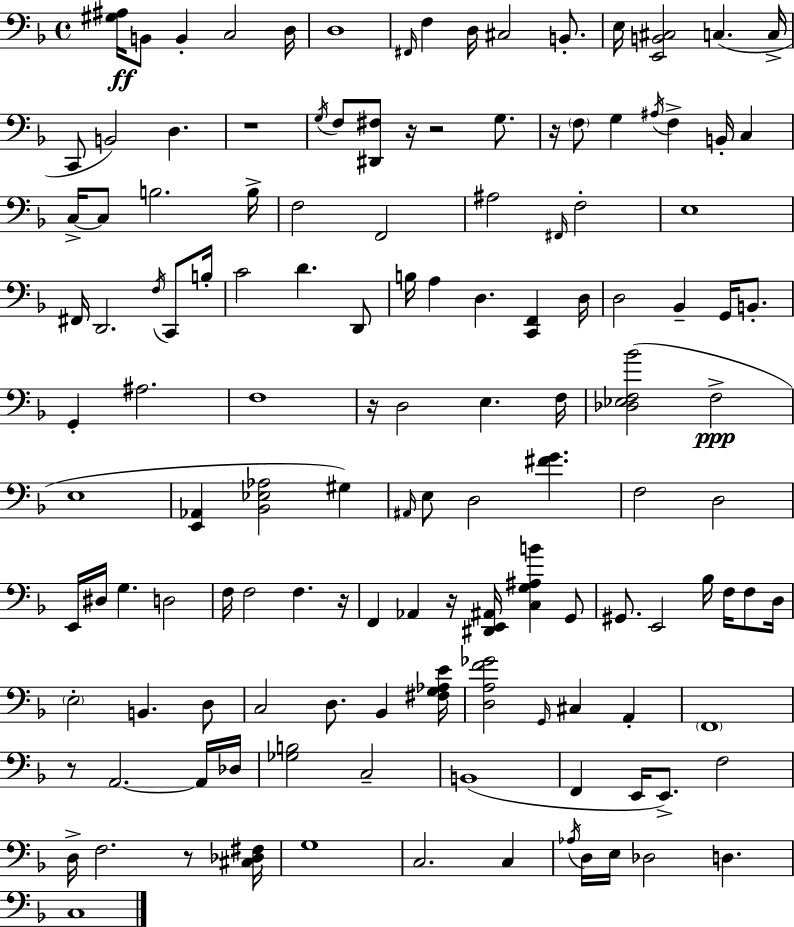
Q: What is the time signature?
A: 4/4